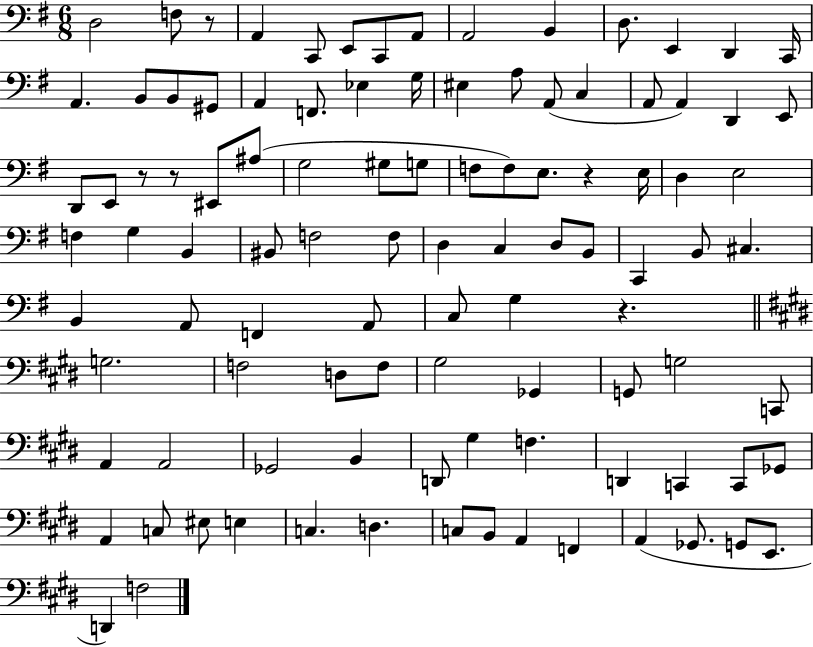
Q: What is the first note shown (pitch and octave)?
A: D3